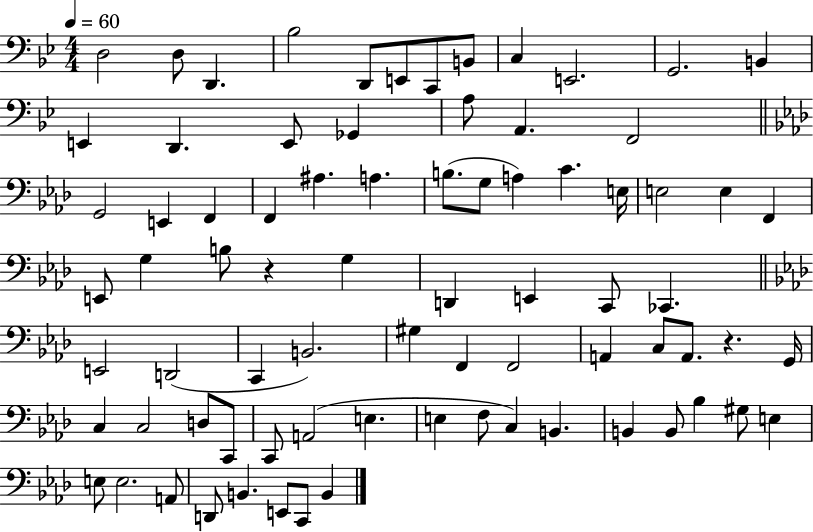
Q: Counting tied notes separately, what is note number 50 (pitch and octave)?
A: C3